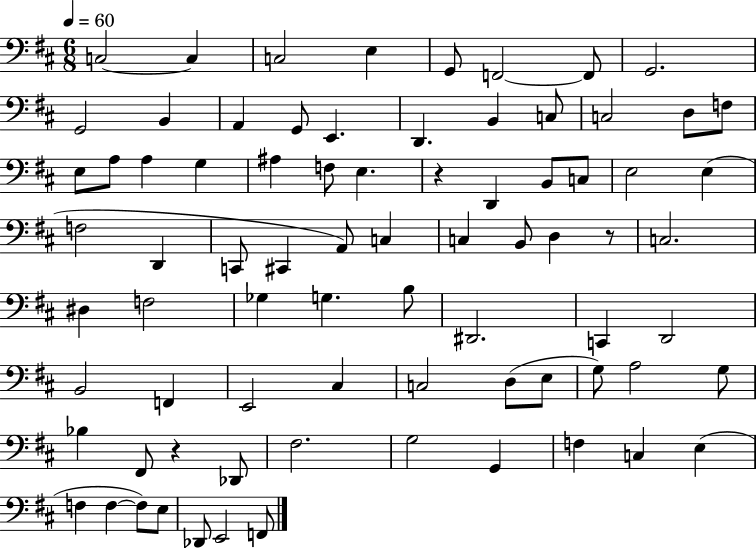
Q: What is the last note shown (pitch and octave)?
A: F2